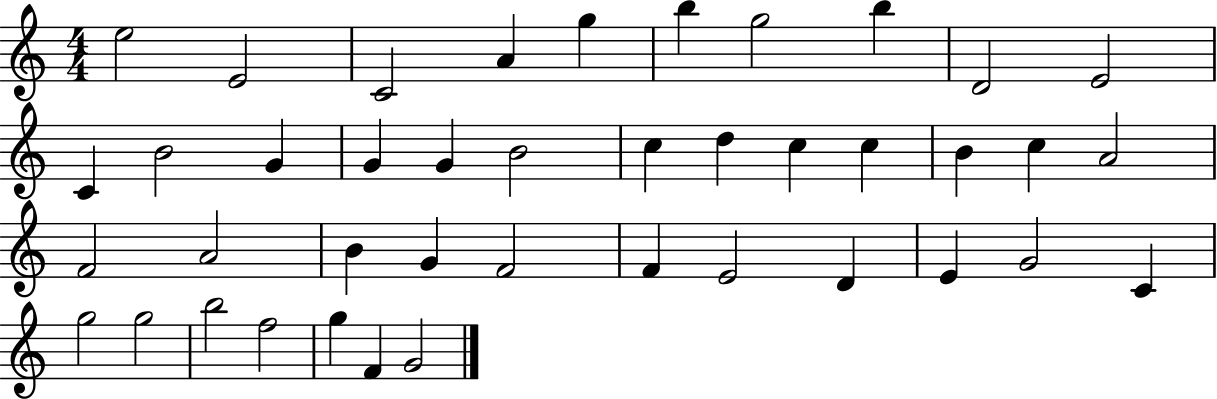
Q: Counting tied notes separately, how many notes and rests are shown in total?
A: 41